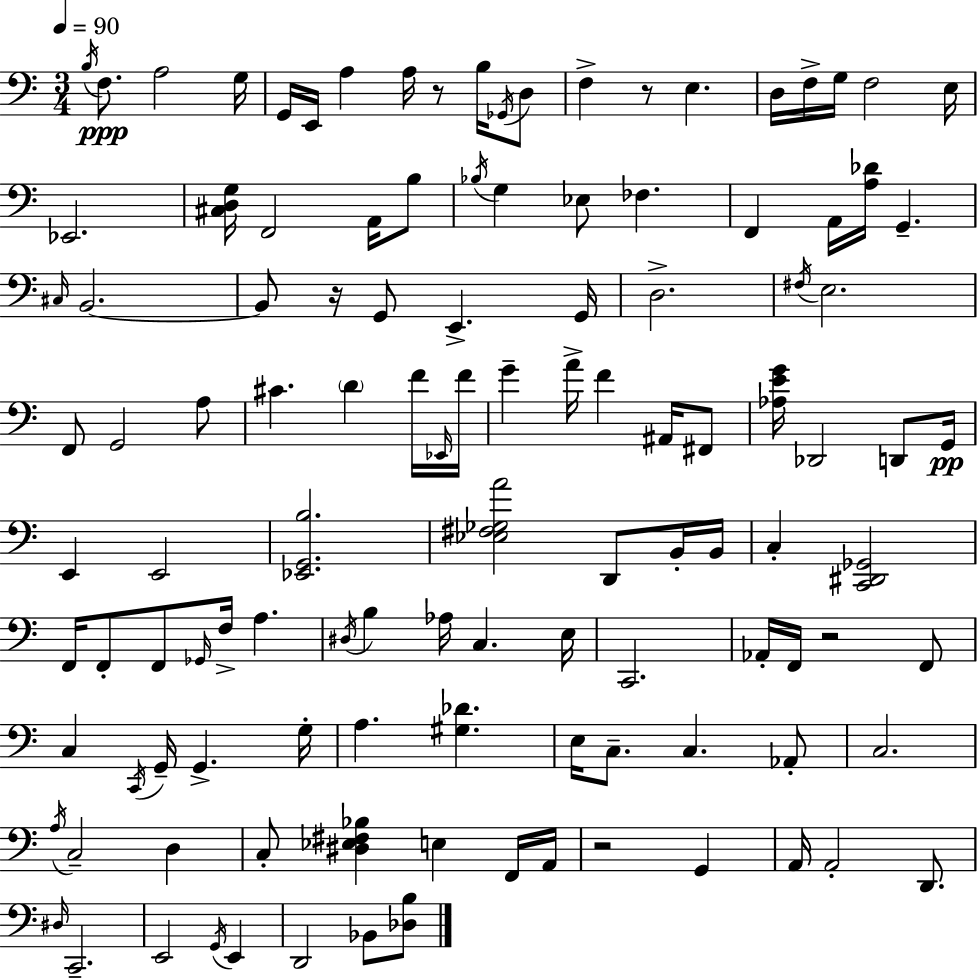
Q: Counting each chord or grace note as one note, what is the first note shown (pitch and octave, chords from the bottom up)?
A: B3